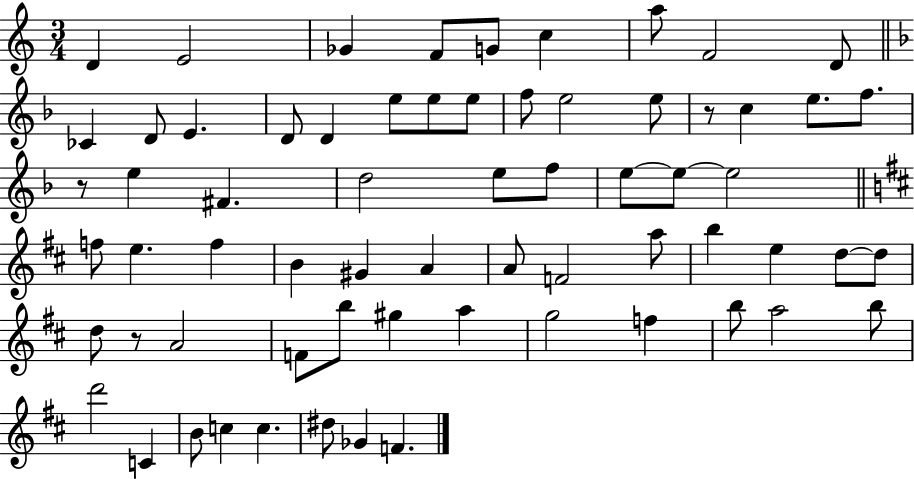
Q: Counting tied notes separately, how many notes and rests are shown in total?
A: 66